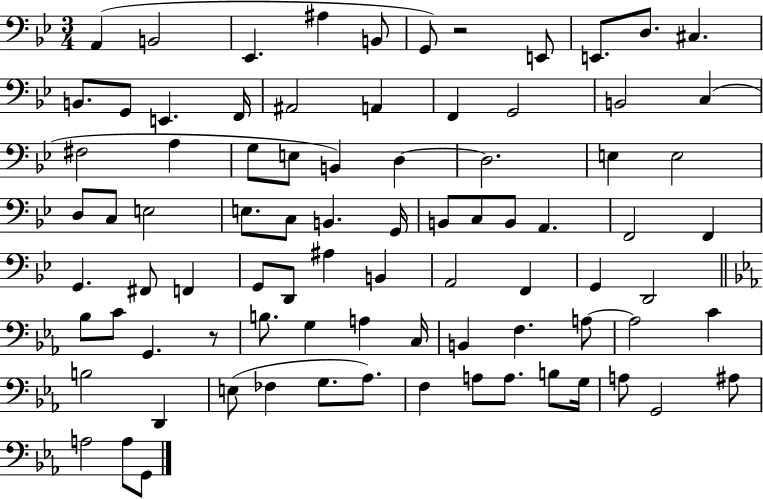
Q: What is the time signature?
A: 3/4